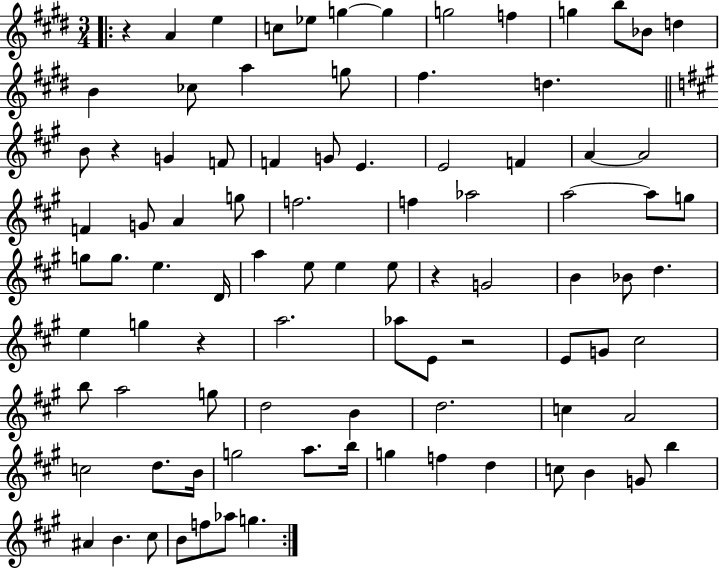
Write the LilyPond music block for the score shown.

{
  \clef treble
  \numericTimeSignature
  \time 3/4
  \key e \major
  \repeat volta 2 { \bar ".|:" r4 a'4 e''4 | c''8 ees''8 g''4~ g''4 | g''2 f''4 | g''4 b''8 bes'8 d''4 | \break b'4 ces''8 a''4 g''8 | fis''4. d''4. | \bar "||" \break \key a \major b'8 r4 g'4 f'8 | f'4 g'8 e'4. | e'2 f'4 | a'4~ a'2 | \break f'4 g'8 a'4 g''8 | f''2. | f''4 aes''2 | a''2~ a''8 g''8 | \break g''8 g''8. e''4. d'16 | a''4 e''8 e''4 e''8 | r4 g'2 | b'4 bes'8 d''4. | \break e''4 g''4 r4 | a''2. | aes''8 e'8 r2 | e'8 g'8 cis''2 | \break b''8 a''2 g''8 | d''2 b'4 | d''2. | c''4 a'2 | \break c''2 d''8. b'16 | g''2 a''8. b''16 | g''4 f''4 d''4 | c''8 b'4 g'8 b''4 | \break ais'4 b'4. cis''8 | b'8 f''8 aes''8 g''4. | }
}